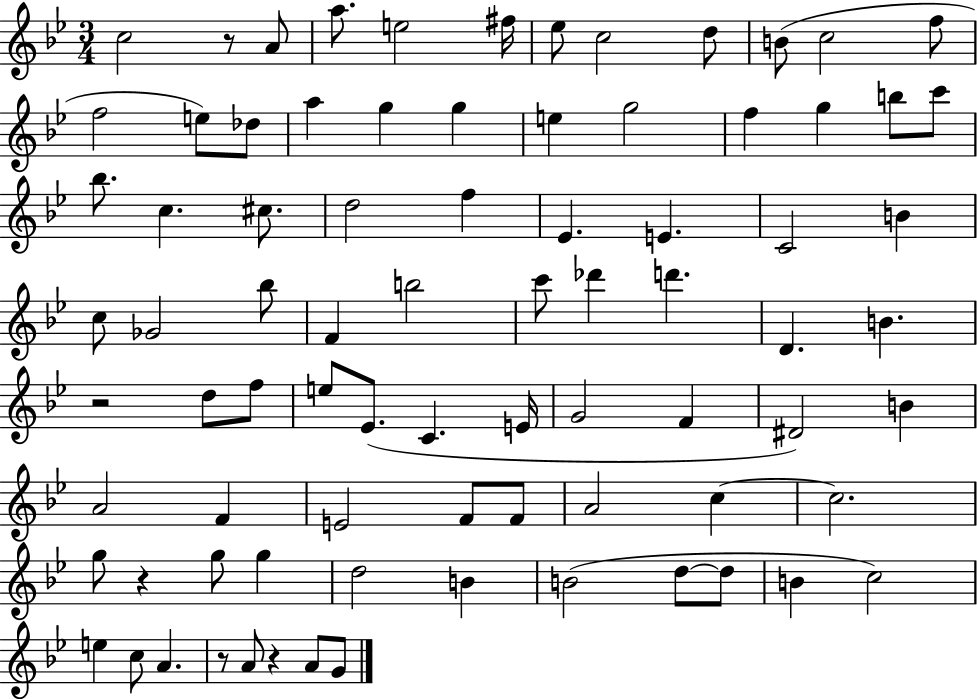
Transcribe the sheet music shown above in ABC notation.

X:1
T:
M:3/4
L:1/8
K:Bb
c4 z A | a3/2 =e4 ^f/2 | e c4 d | (=B c4 f |
f4 =e) _d | a2 g2 g2 | =e2 g4 | f2 g2 =b c' |
b3/2 c3 ^c3/2 | d4 f2 | E3 =E3 | C4 =B2 |
c _G4 b | F2 =b4 | c' _d'2 =d'3 | D3 =B3 |
z4 d f | =e (_E3/2 C3 =E/2 | G4 F2 | ^D4) =B2 |
A4 F2 | =E4 F F | A4 c2- | c6 |
g z2 g g2 | d4 =B2 | (=B4 d- d | =B2 c4) |
=e2 c A3 | z A z2 A G |]